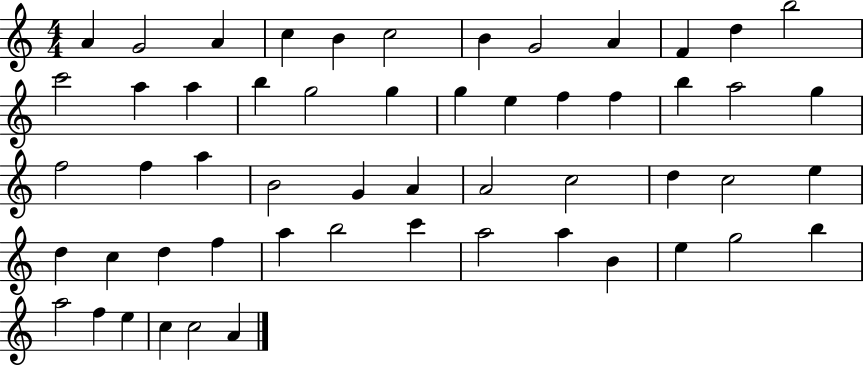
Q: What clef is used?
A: treble